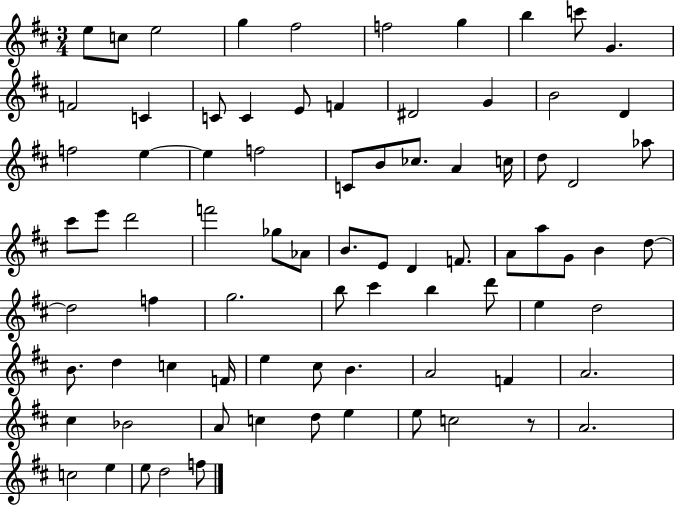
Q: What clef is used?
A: treble